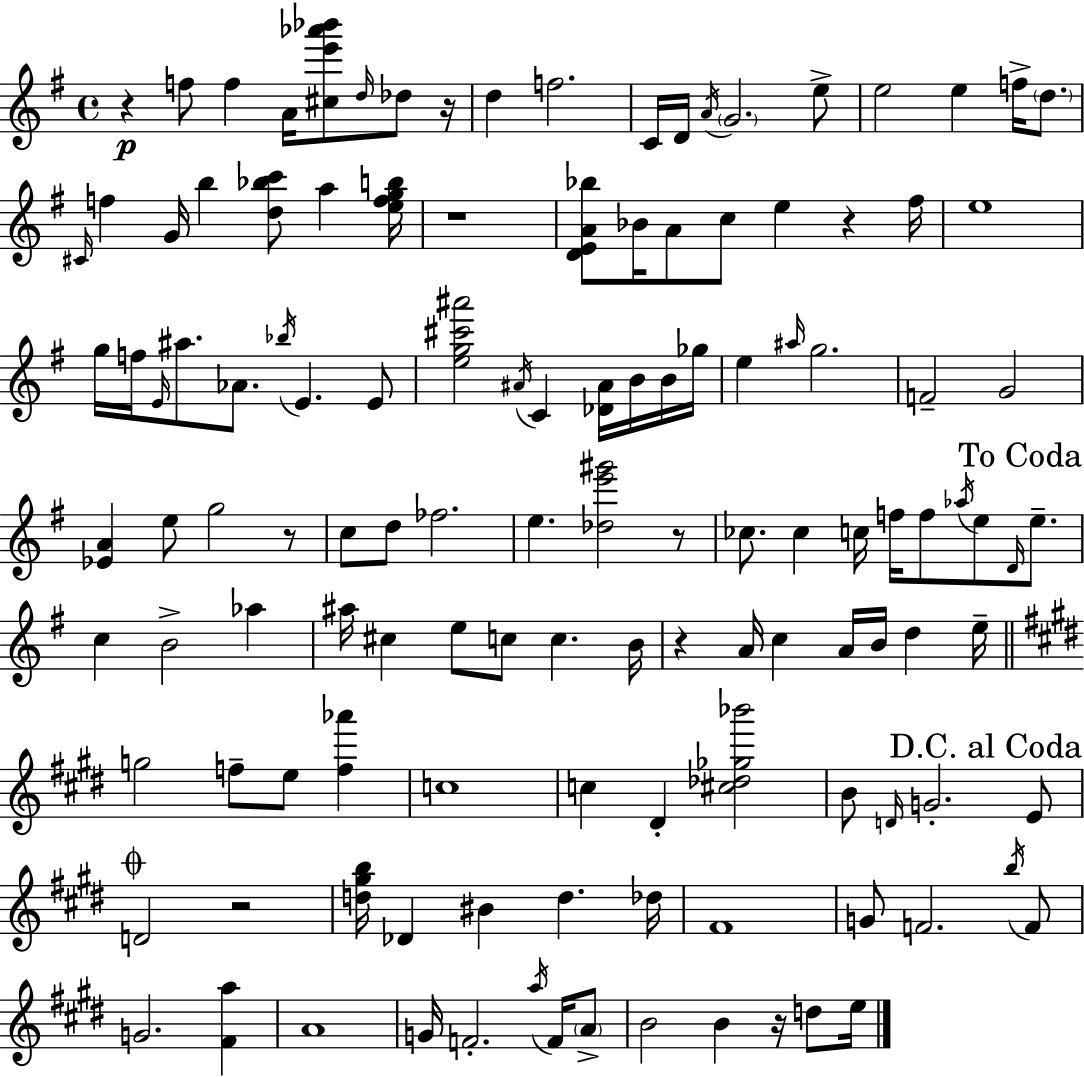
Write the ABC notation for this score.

X:1
T:
M:C
L:1/8
K:G
!p!z2 =f =f2 A/2 [^ce'_a'_b'] {d/2} _d z/2 | d2 =f6 | C/2 D/2 {/A/2} G6 !accent!e | e4 e2 !accent!=f/2 d3/2 |
{^C/2} =f2 G/2 b2 [d_b=c'] a2 [e=fg=b]/2 | z8 | [DEA_b] _B/2 A c e2 z2 f/2 | e8 |
g/2 =f/2 {E/2} ^a3/2 _A3/2 {/_b/2} E3 E | [eg^c'^a']4 {/^A/2} =C2 [_D^A]/2 B/2 B/2 _g/2 | e2 {^a/2} g6 | !tenuto!=F4 G4 |
[_EA]2 =e g4 z | c d _f6 | e3 [_de'^g']4 z | _c3/2 _c2 =c/2 =f/2 =f {/_a/2} e {D/2} !tenuto!e3/2 "^To Coda"|
c2 !accent!B4 _a2 | ^a/2 ^c2 e =c =c3 B/2 | z2 A/2 c2 A/2 B/2 d2 !tenuto!e/2 ||
K:E
=g4 !tenuto!=f e [=f_a']2 | =c8 | =c2 .D2 [^c_d_g_b']4 | B {=D/2} .=G6 E "^D.C. al Coda"|
!coda!=D4 z4 | [=dgb]/2 _D2 ^B2 =d3 _d/2 | F8 | =G =F6 {/b/2} =F |
=G6 [Fa]2 | A8 | =G/2 .=F6 {/a/2} =F/2 !accent!A | B4 B2 z/2 =d e/2 |]